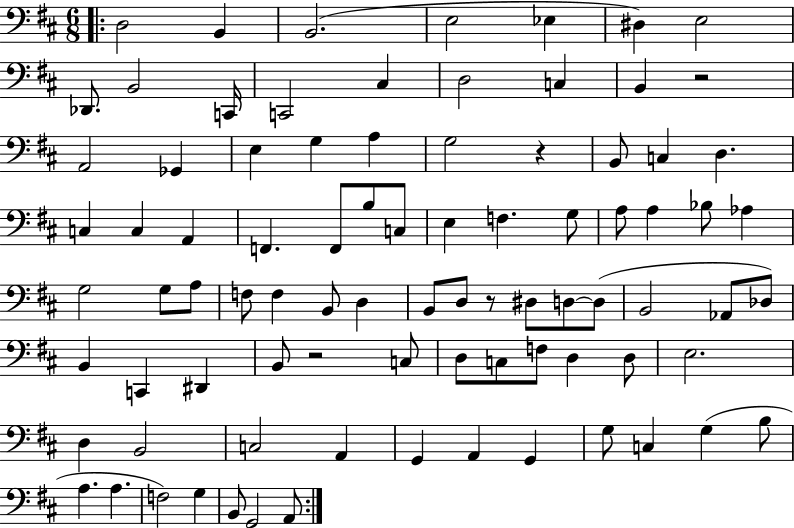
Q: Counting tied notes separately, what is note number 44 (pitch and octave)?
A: B2